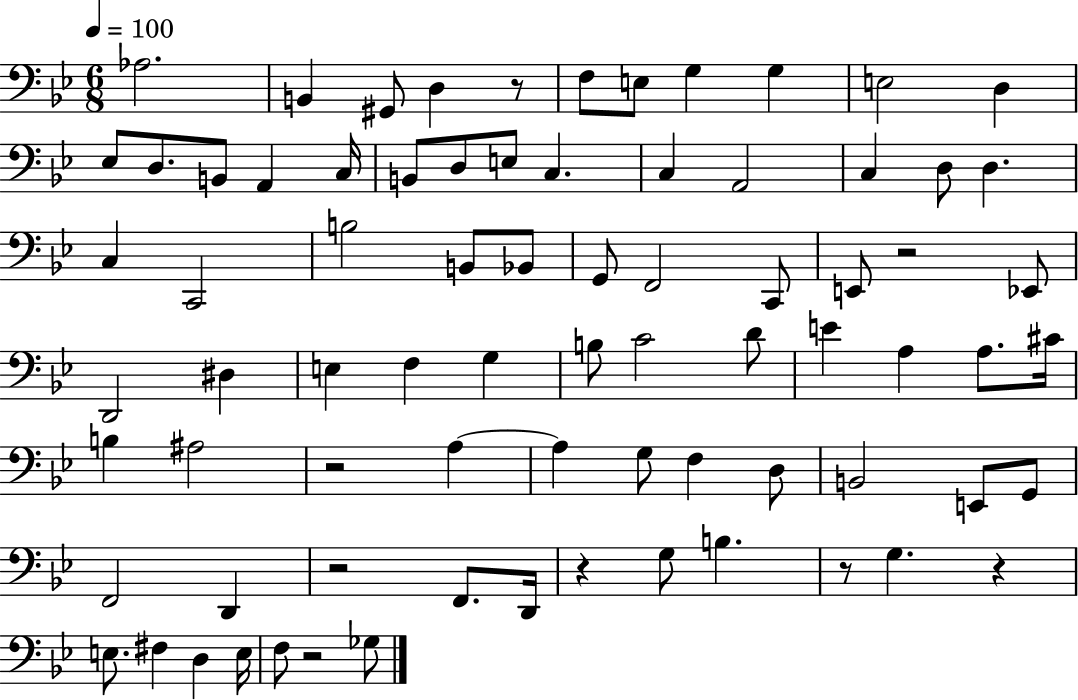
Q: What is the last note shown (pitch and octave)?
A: Gb3